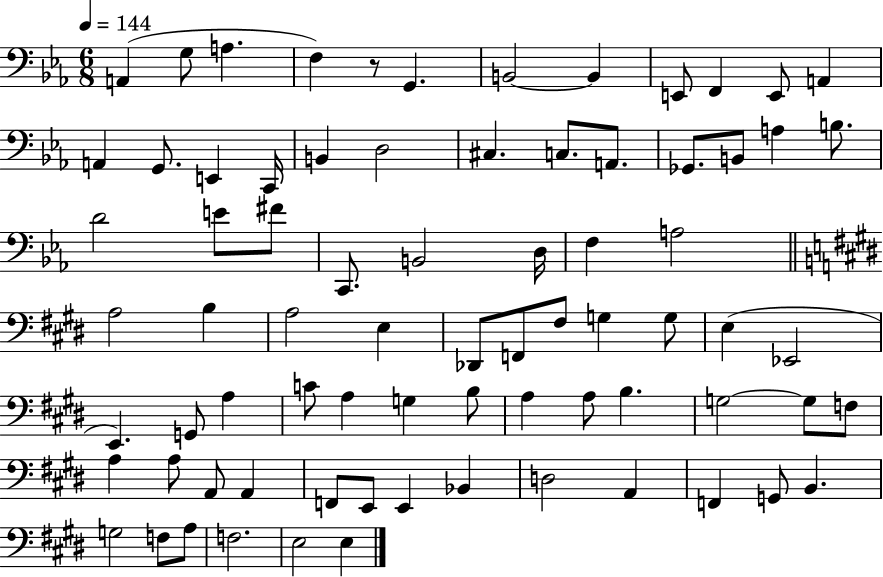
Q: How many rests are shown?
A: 1